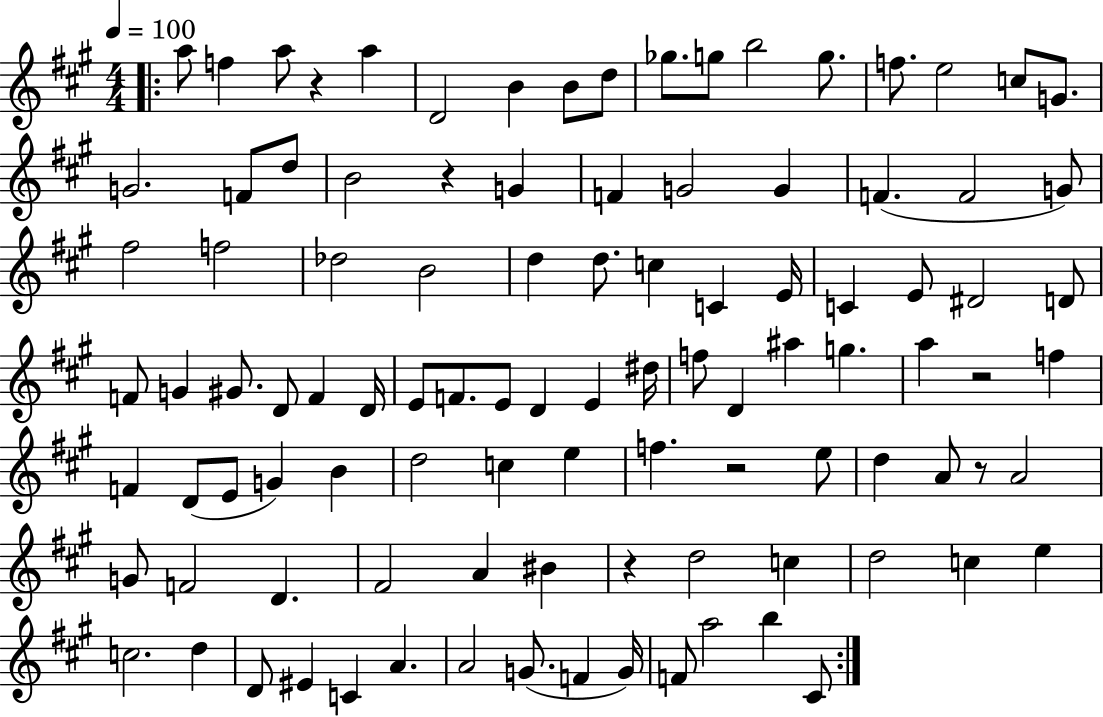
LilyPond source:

{
  \clef treble
  \numericTimeSignature
  \time 4/4
  \key a \major
  \tempo 4 = 100
  \repeat volta 2 { \bar ".|:" a''8 f''4 a''8 r4 a''4 | d'2 b'4 b'8 d''8 | ges''8. g''8 b''2 g''8. | f''8. e''2 c''8 g'8. | \break g'2. f'8 d''8 | b'2 r4 g'4 | f'4 g'2 g'4 | f'4.( f'2 g'8) | \break fis''2 f''2 | des''2 b'2 | d''4 d''8. c''4 c'4 e'16 | c'4 e'8 dis'2 d'8 | \break f'8 g'4 gis'8. d'8 f'4 d'16 | e'8 f'8. e'8 d'4 e'4 dis''16 | f''8 d'4 ais''4 g''4. | a''4 r2 f''4 | \break f'4 d'8( e'8 g'4) b'4 | d''2 c''4 e''4 | f''4. r2 e''8 | d''4 a'8 r8 a'2 | \break g'8 f'2 d'4. | fis'2 a'4 bis'4 | r4 d''2 c''4 | d''2 c''4 e''4 | \break c''2. d''4 | d'8 eis'4 c'4 a'4. | a'2 g'8.( f'4 g'16) | f'8 a''2 b''4 cis'8 | \break }
}